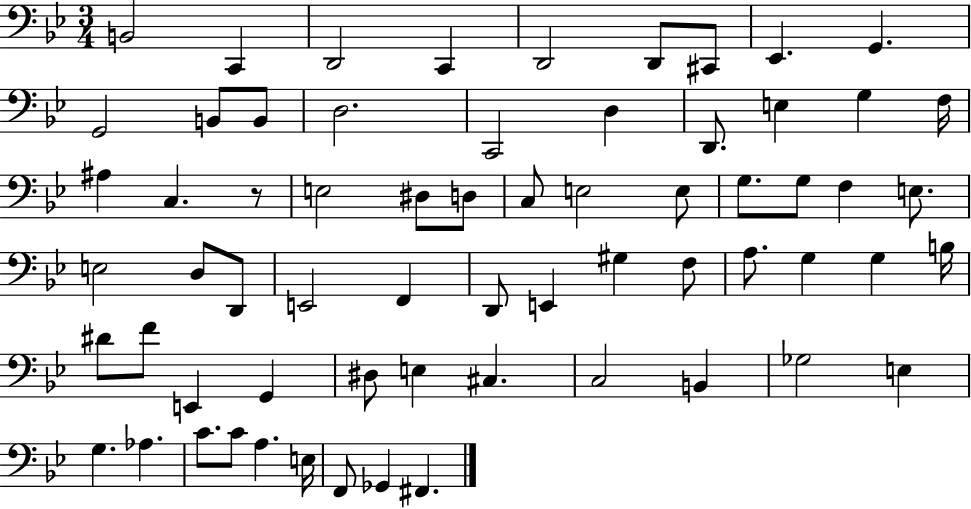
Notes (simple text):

B2/h C2/q D2/h C2/q D2/h D2/e C#2/e Eb2/q. G2/q. G2/h B2/e B2/e D3/h. C2/h D3/q D2/e. E3/q G3/q F3/s A#3/q C3/q. R/e E3/h D#3/e D3/e C3/e E3/h E3/e G3/e. G3/e F3/q E3/e. E3/h D3/e D2/e E2/h F2/q D2/e E2/q G#3/q F3/e A3/e. G3/q G3/q B3/s D#4/e F4/e E2/q G2/q D#3/e E3/q C#3/q. C3/h B2/q Gb3/h E3/q G3/q. Ab3/q. C4/e. C4/e A3/q. E3/s F2/e Gb2/q F#2/q.